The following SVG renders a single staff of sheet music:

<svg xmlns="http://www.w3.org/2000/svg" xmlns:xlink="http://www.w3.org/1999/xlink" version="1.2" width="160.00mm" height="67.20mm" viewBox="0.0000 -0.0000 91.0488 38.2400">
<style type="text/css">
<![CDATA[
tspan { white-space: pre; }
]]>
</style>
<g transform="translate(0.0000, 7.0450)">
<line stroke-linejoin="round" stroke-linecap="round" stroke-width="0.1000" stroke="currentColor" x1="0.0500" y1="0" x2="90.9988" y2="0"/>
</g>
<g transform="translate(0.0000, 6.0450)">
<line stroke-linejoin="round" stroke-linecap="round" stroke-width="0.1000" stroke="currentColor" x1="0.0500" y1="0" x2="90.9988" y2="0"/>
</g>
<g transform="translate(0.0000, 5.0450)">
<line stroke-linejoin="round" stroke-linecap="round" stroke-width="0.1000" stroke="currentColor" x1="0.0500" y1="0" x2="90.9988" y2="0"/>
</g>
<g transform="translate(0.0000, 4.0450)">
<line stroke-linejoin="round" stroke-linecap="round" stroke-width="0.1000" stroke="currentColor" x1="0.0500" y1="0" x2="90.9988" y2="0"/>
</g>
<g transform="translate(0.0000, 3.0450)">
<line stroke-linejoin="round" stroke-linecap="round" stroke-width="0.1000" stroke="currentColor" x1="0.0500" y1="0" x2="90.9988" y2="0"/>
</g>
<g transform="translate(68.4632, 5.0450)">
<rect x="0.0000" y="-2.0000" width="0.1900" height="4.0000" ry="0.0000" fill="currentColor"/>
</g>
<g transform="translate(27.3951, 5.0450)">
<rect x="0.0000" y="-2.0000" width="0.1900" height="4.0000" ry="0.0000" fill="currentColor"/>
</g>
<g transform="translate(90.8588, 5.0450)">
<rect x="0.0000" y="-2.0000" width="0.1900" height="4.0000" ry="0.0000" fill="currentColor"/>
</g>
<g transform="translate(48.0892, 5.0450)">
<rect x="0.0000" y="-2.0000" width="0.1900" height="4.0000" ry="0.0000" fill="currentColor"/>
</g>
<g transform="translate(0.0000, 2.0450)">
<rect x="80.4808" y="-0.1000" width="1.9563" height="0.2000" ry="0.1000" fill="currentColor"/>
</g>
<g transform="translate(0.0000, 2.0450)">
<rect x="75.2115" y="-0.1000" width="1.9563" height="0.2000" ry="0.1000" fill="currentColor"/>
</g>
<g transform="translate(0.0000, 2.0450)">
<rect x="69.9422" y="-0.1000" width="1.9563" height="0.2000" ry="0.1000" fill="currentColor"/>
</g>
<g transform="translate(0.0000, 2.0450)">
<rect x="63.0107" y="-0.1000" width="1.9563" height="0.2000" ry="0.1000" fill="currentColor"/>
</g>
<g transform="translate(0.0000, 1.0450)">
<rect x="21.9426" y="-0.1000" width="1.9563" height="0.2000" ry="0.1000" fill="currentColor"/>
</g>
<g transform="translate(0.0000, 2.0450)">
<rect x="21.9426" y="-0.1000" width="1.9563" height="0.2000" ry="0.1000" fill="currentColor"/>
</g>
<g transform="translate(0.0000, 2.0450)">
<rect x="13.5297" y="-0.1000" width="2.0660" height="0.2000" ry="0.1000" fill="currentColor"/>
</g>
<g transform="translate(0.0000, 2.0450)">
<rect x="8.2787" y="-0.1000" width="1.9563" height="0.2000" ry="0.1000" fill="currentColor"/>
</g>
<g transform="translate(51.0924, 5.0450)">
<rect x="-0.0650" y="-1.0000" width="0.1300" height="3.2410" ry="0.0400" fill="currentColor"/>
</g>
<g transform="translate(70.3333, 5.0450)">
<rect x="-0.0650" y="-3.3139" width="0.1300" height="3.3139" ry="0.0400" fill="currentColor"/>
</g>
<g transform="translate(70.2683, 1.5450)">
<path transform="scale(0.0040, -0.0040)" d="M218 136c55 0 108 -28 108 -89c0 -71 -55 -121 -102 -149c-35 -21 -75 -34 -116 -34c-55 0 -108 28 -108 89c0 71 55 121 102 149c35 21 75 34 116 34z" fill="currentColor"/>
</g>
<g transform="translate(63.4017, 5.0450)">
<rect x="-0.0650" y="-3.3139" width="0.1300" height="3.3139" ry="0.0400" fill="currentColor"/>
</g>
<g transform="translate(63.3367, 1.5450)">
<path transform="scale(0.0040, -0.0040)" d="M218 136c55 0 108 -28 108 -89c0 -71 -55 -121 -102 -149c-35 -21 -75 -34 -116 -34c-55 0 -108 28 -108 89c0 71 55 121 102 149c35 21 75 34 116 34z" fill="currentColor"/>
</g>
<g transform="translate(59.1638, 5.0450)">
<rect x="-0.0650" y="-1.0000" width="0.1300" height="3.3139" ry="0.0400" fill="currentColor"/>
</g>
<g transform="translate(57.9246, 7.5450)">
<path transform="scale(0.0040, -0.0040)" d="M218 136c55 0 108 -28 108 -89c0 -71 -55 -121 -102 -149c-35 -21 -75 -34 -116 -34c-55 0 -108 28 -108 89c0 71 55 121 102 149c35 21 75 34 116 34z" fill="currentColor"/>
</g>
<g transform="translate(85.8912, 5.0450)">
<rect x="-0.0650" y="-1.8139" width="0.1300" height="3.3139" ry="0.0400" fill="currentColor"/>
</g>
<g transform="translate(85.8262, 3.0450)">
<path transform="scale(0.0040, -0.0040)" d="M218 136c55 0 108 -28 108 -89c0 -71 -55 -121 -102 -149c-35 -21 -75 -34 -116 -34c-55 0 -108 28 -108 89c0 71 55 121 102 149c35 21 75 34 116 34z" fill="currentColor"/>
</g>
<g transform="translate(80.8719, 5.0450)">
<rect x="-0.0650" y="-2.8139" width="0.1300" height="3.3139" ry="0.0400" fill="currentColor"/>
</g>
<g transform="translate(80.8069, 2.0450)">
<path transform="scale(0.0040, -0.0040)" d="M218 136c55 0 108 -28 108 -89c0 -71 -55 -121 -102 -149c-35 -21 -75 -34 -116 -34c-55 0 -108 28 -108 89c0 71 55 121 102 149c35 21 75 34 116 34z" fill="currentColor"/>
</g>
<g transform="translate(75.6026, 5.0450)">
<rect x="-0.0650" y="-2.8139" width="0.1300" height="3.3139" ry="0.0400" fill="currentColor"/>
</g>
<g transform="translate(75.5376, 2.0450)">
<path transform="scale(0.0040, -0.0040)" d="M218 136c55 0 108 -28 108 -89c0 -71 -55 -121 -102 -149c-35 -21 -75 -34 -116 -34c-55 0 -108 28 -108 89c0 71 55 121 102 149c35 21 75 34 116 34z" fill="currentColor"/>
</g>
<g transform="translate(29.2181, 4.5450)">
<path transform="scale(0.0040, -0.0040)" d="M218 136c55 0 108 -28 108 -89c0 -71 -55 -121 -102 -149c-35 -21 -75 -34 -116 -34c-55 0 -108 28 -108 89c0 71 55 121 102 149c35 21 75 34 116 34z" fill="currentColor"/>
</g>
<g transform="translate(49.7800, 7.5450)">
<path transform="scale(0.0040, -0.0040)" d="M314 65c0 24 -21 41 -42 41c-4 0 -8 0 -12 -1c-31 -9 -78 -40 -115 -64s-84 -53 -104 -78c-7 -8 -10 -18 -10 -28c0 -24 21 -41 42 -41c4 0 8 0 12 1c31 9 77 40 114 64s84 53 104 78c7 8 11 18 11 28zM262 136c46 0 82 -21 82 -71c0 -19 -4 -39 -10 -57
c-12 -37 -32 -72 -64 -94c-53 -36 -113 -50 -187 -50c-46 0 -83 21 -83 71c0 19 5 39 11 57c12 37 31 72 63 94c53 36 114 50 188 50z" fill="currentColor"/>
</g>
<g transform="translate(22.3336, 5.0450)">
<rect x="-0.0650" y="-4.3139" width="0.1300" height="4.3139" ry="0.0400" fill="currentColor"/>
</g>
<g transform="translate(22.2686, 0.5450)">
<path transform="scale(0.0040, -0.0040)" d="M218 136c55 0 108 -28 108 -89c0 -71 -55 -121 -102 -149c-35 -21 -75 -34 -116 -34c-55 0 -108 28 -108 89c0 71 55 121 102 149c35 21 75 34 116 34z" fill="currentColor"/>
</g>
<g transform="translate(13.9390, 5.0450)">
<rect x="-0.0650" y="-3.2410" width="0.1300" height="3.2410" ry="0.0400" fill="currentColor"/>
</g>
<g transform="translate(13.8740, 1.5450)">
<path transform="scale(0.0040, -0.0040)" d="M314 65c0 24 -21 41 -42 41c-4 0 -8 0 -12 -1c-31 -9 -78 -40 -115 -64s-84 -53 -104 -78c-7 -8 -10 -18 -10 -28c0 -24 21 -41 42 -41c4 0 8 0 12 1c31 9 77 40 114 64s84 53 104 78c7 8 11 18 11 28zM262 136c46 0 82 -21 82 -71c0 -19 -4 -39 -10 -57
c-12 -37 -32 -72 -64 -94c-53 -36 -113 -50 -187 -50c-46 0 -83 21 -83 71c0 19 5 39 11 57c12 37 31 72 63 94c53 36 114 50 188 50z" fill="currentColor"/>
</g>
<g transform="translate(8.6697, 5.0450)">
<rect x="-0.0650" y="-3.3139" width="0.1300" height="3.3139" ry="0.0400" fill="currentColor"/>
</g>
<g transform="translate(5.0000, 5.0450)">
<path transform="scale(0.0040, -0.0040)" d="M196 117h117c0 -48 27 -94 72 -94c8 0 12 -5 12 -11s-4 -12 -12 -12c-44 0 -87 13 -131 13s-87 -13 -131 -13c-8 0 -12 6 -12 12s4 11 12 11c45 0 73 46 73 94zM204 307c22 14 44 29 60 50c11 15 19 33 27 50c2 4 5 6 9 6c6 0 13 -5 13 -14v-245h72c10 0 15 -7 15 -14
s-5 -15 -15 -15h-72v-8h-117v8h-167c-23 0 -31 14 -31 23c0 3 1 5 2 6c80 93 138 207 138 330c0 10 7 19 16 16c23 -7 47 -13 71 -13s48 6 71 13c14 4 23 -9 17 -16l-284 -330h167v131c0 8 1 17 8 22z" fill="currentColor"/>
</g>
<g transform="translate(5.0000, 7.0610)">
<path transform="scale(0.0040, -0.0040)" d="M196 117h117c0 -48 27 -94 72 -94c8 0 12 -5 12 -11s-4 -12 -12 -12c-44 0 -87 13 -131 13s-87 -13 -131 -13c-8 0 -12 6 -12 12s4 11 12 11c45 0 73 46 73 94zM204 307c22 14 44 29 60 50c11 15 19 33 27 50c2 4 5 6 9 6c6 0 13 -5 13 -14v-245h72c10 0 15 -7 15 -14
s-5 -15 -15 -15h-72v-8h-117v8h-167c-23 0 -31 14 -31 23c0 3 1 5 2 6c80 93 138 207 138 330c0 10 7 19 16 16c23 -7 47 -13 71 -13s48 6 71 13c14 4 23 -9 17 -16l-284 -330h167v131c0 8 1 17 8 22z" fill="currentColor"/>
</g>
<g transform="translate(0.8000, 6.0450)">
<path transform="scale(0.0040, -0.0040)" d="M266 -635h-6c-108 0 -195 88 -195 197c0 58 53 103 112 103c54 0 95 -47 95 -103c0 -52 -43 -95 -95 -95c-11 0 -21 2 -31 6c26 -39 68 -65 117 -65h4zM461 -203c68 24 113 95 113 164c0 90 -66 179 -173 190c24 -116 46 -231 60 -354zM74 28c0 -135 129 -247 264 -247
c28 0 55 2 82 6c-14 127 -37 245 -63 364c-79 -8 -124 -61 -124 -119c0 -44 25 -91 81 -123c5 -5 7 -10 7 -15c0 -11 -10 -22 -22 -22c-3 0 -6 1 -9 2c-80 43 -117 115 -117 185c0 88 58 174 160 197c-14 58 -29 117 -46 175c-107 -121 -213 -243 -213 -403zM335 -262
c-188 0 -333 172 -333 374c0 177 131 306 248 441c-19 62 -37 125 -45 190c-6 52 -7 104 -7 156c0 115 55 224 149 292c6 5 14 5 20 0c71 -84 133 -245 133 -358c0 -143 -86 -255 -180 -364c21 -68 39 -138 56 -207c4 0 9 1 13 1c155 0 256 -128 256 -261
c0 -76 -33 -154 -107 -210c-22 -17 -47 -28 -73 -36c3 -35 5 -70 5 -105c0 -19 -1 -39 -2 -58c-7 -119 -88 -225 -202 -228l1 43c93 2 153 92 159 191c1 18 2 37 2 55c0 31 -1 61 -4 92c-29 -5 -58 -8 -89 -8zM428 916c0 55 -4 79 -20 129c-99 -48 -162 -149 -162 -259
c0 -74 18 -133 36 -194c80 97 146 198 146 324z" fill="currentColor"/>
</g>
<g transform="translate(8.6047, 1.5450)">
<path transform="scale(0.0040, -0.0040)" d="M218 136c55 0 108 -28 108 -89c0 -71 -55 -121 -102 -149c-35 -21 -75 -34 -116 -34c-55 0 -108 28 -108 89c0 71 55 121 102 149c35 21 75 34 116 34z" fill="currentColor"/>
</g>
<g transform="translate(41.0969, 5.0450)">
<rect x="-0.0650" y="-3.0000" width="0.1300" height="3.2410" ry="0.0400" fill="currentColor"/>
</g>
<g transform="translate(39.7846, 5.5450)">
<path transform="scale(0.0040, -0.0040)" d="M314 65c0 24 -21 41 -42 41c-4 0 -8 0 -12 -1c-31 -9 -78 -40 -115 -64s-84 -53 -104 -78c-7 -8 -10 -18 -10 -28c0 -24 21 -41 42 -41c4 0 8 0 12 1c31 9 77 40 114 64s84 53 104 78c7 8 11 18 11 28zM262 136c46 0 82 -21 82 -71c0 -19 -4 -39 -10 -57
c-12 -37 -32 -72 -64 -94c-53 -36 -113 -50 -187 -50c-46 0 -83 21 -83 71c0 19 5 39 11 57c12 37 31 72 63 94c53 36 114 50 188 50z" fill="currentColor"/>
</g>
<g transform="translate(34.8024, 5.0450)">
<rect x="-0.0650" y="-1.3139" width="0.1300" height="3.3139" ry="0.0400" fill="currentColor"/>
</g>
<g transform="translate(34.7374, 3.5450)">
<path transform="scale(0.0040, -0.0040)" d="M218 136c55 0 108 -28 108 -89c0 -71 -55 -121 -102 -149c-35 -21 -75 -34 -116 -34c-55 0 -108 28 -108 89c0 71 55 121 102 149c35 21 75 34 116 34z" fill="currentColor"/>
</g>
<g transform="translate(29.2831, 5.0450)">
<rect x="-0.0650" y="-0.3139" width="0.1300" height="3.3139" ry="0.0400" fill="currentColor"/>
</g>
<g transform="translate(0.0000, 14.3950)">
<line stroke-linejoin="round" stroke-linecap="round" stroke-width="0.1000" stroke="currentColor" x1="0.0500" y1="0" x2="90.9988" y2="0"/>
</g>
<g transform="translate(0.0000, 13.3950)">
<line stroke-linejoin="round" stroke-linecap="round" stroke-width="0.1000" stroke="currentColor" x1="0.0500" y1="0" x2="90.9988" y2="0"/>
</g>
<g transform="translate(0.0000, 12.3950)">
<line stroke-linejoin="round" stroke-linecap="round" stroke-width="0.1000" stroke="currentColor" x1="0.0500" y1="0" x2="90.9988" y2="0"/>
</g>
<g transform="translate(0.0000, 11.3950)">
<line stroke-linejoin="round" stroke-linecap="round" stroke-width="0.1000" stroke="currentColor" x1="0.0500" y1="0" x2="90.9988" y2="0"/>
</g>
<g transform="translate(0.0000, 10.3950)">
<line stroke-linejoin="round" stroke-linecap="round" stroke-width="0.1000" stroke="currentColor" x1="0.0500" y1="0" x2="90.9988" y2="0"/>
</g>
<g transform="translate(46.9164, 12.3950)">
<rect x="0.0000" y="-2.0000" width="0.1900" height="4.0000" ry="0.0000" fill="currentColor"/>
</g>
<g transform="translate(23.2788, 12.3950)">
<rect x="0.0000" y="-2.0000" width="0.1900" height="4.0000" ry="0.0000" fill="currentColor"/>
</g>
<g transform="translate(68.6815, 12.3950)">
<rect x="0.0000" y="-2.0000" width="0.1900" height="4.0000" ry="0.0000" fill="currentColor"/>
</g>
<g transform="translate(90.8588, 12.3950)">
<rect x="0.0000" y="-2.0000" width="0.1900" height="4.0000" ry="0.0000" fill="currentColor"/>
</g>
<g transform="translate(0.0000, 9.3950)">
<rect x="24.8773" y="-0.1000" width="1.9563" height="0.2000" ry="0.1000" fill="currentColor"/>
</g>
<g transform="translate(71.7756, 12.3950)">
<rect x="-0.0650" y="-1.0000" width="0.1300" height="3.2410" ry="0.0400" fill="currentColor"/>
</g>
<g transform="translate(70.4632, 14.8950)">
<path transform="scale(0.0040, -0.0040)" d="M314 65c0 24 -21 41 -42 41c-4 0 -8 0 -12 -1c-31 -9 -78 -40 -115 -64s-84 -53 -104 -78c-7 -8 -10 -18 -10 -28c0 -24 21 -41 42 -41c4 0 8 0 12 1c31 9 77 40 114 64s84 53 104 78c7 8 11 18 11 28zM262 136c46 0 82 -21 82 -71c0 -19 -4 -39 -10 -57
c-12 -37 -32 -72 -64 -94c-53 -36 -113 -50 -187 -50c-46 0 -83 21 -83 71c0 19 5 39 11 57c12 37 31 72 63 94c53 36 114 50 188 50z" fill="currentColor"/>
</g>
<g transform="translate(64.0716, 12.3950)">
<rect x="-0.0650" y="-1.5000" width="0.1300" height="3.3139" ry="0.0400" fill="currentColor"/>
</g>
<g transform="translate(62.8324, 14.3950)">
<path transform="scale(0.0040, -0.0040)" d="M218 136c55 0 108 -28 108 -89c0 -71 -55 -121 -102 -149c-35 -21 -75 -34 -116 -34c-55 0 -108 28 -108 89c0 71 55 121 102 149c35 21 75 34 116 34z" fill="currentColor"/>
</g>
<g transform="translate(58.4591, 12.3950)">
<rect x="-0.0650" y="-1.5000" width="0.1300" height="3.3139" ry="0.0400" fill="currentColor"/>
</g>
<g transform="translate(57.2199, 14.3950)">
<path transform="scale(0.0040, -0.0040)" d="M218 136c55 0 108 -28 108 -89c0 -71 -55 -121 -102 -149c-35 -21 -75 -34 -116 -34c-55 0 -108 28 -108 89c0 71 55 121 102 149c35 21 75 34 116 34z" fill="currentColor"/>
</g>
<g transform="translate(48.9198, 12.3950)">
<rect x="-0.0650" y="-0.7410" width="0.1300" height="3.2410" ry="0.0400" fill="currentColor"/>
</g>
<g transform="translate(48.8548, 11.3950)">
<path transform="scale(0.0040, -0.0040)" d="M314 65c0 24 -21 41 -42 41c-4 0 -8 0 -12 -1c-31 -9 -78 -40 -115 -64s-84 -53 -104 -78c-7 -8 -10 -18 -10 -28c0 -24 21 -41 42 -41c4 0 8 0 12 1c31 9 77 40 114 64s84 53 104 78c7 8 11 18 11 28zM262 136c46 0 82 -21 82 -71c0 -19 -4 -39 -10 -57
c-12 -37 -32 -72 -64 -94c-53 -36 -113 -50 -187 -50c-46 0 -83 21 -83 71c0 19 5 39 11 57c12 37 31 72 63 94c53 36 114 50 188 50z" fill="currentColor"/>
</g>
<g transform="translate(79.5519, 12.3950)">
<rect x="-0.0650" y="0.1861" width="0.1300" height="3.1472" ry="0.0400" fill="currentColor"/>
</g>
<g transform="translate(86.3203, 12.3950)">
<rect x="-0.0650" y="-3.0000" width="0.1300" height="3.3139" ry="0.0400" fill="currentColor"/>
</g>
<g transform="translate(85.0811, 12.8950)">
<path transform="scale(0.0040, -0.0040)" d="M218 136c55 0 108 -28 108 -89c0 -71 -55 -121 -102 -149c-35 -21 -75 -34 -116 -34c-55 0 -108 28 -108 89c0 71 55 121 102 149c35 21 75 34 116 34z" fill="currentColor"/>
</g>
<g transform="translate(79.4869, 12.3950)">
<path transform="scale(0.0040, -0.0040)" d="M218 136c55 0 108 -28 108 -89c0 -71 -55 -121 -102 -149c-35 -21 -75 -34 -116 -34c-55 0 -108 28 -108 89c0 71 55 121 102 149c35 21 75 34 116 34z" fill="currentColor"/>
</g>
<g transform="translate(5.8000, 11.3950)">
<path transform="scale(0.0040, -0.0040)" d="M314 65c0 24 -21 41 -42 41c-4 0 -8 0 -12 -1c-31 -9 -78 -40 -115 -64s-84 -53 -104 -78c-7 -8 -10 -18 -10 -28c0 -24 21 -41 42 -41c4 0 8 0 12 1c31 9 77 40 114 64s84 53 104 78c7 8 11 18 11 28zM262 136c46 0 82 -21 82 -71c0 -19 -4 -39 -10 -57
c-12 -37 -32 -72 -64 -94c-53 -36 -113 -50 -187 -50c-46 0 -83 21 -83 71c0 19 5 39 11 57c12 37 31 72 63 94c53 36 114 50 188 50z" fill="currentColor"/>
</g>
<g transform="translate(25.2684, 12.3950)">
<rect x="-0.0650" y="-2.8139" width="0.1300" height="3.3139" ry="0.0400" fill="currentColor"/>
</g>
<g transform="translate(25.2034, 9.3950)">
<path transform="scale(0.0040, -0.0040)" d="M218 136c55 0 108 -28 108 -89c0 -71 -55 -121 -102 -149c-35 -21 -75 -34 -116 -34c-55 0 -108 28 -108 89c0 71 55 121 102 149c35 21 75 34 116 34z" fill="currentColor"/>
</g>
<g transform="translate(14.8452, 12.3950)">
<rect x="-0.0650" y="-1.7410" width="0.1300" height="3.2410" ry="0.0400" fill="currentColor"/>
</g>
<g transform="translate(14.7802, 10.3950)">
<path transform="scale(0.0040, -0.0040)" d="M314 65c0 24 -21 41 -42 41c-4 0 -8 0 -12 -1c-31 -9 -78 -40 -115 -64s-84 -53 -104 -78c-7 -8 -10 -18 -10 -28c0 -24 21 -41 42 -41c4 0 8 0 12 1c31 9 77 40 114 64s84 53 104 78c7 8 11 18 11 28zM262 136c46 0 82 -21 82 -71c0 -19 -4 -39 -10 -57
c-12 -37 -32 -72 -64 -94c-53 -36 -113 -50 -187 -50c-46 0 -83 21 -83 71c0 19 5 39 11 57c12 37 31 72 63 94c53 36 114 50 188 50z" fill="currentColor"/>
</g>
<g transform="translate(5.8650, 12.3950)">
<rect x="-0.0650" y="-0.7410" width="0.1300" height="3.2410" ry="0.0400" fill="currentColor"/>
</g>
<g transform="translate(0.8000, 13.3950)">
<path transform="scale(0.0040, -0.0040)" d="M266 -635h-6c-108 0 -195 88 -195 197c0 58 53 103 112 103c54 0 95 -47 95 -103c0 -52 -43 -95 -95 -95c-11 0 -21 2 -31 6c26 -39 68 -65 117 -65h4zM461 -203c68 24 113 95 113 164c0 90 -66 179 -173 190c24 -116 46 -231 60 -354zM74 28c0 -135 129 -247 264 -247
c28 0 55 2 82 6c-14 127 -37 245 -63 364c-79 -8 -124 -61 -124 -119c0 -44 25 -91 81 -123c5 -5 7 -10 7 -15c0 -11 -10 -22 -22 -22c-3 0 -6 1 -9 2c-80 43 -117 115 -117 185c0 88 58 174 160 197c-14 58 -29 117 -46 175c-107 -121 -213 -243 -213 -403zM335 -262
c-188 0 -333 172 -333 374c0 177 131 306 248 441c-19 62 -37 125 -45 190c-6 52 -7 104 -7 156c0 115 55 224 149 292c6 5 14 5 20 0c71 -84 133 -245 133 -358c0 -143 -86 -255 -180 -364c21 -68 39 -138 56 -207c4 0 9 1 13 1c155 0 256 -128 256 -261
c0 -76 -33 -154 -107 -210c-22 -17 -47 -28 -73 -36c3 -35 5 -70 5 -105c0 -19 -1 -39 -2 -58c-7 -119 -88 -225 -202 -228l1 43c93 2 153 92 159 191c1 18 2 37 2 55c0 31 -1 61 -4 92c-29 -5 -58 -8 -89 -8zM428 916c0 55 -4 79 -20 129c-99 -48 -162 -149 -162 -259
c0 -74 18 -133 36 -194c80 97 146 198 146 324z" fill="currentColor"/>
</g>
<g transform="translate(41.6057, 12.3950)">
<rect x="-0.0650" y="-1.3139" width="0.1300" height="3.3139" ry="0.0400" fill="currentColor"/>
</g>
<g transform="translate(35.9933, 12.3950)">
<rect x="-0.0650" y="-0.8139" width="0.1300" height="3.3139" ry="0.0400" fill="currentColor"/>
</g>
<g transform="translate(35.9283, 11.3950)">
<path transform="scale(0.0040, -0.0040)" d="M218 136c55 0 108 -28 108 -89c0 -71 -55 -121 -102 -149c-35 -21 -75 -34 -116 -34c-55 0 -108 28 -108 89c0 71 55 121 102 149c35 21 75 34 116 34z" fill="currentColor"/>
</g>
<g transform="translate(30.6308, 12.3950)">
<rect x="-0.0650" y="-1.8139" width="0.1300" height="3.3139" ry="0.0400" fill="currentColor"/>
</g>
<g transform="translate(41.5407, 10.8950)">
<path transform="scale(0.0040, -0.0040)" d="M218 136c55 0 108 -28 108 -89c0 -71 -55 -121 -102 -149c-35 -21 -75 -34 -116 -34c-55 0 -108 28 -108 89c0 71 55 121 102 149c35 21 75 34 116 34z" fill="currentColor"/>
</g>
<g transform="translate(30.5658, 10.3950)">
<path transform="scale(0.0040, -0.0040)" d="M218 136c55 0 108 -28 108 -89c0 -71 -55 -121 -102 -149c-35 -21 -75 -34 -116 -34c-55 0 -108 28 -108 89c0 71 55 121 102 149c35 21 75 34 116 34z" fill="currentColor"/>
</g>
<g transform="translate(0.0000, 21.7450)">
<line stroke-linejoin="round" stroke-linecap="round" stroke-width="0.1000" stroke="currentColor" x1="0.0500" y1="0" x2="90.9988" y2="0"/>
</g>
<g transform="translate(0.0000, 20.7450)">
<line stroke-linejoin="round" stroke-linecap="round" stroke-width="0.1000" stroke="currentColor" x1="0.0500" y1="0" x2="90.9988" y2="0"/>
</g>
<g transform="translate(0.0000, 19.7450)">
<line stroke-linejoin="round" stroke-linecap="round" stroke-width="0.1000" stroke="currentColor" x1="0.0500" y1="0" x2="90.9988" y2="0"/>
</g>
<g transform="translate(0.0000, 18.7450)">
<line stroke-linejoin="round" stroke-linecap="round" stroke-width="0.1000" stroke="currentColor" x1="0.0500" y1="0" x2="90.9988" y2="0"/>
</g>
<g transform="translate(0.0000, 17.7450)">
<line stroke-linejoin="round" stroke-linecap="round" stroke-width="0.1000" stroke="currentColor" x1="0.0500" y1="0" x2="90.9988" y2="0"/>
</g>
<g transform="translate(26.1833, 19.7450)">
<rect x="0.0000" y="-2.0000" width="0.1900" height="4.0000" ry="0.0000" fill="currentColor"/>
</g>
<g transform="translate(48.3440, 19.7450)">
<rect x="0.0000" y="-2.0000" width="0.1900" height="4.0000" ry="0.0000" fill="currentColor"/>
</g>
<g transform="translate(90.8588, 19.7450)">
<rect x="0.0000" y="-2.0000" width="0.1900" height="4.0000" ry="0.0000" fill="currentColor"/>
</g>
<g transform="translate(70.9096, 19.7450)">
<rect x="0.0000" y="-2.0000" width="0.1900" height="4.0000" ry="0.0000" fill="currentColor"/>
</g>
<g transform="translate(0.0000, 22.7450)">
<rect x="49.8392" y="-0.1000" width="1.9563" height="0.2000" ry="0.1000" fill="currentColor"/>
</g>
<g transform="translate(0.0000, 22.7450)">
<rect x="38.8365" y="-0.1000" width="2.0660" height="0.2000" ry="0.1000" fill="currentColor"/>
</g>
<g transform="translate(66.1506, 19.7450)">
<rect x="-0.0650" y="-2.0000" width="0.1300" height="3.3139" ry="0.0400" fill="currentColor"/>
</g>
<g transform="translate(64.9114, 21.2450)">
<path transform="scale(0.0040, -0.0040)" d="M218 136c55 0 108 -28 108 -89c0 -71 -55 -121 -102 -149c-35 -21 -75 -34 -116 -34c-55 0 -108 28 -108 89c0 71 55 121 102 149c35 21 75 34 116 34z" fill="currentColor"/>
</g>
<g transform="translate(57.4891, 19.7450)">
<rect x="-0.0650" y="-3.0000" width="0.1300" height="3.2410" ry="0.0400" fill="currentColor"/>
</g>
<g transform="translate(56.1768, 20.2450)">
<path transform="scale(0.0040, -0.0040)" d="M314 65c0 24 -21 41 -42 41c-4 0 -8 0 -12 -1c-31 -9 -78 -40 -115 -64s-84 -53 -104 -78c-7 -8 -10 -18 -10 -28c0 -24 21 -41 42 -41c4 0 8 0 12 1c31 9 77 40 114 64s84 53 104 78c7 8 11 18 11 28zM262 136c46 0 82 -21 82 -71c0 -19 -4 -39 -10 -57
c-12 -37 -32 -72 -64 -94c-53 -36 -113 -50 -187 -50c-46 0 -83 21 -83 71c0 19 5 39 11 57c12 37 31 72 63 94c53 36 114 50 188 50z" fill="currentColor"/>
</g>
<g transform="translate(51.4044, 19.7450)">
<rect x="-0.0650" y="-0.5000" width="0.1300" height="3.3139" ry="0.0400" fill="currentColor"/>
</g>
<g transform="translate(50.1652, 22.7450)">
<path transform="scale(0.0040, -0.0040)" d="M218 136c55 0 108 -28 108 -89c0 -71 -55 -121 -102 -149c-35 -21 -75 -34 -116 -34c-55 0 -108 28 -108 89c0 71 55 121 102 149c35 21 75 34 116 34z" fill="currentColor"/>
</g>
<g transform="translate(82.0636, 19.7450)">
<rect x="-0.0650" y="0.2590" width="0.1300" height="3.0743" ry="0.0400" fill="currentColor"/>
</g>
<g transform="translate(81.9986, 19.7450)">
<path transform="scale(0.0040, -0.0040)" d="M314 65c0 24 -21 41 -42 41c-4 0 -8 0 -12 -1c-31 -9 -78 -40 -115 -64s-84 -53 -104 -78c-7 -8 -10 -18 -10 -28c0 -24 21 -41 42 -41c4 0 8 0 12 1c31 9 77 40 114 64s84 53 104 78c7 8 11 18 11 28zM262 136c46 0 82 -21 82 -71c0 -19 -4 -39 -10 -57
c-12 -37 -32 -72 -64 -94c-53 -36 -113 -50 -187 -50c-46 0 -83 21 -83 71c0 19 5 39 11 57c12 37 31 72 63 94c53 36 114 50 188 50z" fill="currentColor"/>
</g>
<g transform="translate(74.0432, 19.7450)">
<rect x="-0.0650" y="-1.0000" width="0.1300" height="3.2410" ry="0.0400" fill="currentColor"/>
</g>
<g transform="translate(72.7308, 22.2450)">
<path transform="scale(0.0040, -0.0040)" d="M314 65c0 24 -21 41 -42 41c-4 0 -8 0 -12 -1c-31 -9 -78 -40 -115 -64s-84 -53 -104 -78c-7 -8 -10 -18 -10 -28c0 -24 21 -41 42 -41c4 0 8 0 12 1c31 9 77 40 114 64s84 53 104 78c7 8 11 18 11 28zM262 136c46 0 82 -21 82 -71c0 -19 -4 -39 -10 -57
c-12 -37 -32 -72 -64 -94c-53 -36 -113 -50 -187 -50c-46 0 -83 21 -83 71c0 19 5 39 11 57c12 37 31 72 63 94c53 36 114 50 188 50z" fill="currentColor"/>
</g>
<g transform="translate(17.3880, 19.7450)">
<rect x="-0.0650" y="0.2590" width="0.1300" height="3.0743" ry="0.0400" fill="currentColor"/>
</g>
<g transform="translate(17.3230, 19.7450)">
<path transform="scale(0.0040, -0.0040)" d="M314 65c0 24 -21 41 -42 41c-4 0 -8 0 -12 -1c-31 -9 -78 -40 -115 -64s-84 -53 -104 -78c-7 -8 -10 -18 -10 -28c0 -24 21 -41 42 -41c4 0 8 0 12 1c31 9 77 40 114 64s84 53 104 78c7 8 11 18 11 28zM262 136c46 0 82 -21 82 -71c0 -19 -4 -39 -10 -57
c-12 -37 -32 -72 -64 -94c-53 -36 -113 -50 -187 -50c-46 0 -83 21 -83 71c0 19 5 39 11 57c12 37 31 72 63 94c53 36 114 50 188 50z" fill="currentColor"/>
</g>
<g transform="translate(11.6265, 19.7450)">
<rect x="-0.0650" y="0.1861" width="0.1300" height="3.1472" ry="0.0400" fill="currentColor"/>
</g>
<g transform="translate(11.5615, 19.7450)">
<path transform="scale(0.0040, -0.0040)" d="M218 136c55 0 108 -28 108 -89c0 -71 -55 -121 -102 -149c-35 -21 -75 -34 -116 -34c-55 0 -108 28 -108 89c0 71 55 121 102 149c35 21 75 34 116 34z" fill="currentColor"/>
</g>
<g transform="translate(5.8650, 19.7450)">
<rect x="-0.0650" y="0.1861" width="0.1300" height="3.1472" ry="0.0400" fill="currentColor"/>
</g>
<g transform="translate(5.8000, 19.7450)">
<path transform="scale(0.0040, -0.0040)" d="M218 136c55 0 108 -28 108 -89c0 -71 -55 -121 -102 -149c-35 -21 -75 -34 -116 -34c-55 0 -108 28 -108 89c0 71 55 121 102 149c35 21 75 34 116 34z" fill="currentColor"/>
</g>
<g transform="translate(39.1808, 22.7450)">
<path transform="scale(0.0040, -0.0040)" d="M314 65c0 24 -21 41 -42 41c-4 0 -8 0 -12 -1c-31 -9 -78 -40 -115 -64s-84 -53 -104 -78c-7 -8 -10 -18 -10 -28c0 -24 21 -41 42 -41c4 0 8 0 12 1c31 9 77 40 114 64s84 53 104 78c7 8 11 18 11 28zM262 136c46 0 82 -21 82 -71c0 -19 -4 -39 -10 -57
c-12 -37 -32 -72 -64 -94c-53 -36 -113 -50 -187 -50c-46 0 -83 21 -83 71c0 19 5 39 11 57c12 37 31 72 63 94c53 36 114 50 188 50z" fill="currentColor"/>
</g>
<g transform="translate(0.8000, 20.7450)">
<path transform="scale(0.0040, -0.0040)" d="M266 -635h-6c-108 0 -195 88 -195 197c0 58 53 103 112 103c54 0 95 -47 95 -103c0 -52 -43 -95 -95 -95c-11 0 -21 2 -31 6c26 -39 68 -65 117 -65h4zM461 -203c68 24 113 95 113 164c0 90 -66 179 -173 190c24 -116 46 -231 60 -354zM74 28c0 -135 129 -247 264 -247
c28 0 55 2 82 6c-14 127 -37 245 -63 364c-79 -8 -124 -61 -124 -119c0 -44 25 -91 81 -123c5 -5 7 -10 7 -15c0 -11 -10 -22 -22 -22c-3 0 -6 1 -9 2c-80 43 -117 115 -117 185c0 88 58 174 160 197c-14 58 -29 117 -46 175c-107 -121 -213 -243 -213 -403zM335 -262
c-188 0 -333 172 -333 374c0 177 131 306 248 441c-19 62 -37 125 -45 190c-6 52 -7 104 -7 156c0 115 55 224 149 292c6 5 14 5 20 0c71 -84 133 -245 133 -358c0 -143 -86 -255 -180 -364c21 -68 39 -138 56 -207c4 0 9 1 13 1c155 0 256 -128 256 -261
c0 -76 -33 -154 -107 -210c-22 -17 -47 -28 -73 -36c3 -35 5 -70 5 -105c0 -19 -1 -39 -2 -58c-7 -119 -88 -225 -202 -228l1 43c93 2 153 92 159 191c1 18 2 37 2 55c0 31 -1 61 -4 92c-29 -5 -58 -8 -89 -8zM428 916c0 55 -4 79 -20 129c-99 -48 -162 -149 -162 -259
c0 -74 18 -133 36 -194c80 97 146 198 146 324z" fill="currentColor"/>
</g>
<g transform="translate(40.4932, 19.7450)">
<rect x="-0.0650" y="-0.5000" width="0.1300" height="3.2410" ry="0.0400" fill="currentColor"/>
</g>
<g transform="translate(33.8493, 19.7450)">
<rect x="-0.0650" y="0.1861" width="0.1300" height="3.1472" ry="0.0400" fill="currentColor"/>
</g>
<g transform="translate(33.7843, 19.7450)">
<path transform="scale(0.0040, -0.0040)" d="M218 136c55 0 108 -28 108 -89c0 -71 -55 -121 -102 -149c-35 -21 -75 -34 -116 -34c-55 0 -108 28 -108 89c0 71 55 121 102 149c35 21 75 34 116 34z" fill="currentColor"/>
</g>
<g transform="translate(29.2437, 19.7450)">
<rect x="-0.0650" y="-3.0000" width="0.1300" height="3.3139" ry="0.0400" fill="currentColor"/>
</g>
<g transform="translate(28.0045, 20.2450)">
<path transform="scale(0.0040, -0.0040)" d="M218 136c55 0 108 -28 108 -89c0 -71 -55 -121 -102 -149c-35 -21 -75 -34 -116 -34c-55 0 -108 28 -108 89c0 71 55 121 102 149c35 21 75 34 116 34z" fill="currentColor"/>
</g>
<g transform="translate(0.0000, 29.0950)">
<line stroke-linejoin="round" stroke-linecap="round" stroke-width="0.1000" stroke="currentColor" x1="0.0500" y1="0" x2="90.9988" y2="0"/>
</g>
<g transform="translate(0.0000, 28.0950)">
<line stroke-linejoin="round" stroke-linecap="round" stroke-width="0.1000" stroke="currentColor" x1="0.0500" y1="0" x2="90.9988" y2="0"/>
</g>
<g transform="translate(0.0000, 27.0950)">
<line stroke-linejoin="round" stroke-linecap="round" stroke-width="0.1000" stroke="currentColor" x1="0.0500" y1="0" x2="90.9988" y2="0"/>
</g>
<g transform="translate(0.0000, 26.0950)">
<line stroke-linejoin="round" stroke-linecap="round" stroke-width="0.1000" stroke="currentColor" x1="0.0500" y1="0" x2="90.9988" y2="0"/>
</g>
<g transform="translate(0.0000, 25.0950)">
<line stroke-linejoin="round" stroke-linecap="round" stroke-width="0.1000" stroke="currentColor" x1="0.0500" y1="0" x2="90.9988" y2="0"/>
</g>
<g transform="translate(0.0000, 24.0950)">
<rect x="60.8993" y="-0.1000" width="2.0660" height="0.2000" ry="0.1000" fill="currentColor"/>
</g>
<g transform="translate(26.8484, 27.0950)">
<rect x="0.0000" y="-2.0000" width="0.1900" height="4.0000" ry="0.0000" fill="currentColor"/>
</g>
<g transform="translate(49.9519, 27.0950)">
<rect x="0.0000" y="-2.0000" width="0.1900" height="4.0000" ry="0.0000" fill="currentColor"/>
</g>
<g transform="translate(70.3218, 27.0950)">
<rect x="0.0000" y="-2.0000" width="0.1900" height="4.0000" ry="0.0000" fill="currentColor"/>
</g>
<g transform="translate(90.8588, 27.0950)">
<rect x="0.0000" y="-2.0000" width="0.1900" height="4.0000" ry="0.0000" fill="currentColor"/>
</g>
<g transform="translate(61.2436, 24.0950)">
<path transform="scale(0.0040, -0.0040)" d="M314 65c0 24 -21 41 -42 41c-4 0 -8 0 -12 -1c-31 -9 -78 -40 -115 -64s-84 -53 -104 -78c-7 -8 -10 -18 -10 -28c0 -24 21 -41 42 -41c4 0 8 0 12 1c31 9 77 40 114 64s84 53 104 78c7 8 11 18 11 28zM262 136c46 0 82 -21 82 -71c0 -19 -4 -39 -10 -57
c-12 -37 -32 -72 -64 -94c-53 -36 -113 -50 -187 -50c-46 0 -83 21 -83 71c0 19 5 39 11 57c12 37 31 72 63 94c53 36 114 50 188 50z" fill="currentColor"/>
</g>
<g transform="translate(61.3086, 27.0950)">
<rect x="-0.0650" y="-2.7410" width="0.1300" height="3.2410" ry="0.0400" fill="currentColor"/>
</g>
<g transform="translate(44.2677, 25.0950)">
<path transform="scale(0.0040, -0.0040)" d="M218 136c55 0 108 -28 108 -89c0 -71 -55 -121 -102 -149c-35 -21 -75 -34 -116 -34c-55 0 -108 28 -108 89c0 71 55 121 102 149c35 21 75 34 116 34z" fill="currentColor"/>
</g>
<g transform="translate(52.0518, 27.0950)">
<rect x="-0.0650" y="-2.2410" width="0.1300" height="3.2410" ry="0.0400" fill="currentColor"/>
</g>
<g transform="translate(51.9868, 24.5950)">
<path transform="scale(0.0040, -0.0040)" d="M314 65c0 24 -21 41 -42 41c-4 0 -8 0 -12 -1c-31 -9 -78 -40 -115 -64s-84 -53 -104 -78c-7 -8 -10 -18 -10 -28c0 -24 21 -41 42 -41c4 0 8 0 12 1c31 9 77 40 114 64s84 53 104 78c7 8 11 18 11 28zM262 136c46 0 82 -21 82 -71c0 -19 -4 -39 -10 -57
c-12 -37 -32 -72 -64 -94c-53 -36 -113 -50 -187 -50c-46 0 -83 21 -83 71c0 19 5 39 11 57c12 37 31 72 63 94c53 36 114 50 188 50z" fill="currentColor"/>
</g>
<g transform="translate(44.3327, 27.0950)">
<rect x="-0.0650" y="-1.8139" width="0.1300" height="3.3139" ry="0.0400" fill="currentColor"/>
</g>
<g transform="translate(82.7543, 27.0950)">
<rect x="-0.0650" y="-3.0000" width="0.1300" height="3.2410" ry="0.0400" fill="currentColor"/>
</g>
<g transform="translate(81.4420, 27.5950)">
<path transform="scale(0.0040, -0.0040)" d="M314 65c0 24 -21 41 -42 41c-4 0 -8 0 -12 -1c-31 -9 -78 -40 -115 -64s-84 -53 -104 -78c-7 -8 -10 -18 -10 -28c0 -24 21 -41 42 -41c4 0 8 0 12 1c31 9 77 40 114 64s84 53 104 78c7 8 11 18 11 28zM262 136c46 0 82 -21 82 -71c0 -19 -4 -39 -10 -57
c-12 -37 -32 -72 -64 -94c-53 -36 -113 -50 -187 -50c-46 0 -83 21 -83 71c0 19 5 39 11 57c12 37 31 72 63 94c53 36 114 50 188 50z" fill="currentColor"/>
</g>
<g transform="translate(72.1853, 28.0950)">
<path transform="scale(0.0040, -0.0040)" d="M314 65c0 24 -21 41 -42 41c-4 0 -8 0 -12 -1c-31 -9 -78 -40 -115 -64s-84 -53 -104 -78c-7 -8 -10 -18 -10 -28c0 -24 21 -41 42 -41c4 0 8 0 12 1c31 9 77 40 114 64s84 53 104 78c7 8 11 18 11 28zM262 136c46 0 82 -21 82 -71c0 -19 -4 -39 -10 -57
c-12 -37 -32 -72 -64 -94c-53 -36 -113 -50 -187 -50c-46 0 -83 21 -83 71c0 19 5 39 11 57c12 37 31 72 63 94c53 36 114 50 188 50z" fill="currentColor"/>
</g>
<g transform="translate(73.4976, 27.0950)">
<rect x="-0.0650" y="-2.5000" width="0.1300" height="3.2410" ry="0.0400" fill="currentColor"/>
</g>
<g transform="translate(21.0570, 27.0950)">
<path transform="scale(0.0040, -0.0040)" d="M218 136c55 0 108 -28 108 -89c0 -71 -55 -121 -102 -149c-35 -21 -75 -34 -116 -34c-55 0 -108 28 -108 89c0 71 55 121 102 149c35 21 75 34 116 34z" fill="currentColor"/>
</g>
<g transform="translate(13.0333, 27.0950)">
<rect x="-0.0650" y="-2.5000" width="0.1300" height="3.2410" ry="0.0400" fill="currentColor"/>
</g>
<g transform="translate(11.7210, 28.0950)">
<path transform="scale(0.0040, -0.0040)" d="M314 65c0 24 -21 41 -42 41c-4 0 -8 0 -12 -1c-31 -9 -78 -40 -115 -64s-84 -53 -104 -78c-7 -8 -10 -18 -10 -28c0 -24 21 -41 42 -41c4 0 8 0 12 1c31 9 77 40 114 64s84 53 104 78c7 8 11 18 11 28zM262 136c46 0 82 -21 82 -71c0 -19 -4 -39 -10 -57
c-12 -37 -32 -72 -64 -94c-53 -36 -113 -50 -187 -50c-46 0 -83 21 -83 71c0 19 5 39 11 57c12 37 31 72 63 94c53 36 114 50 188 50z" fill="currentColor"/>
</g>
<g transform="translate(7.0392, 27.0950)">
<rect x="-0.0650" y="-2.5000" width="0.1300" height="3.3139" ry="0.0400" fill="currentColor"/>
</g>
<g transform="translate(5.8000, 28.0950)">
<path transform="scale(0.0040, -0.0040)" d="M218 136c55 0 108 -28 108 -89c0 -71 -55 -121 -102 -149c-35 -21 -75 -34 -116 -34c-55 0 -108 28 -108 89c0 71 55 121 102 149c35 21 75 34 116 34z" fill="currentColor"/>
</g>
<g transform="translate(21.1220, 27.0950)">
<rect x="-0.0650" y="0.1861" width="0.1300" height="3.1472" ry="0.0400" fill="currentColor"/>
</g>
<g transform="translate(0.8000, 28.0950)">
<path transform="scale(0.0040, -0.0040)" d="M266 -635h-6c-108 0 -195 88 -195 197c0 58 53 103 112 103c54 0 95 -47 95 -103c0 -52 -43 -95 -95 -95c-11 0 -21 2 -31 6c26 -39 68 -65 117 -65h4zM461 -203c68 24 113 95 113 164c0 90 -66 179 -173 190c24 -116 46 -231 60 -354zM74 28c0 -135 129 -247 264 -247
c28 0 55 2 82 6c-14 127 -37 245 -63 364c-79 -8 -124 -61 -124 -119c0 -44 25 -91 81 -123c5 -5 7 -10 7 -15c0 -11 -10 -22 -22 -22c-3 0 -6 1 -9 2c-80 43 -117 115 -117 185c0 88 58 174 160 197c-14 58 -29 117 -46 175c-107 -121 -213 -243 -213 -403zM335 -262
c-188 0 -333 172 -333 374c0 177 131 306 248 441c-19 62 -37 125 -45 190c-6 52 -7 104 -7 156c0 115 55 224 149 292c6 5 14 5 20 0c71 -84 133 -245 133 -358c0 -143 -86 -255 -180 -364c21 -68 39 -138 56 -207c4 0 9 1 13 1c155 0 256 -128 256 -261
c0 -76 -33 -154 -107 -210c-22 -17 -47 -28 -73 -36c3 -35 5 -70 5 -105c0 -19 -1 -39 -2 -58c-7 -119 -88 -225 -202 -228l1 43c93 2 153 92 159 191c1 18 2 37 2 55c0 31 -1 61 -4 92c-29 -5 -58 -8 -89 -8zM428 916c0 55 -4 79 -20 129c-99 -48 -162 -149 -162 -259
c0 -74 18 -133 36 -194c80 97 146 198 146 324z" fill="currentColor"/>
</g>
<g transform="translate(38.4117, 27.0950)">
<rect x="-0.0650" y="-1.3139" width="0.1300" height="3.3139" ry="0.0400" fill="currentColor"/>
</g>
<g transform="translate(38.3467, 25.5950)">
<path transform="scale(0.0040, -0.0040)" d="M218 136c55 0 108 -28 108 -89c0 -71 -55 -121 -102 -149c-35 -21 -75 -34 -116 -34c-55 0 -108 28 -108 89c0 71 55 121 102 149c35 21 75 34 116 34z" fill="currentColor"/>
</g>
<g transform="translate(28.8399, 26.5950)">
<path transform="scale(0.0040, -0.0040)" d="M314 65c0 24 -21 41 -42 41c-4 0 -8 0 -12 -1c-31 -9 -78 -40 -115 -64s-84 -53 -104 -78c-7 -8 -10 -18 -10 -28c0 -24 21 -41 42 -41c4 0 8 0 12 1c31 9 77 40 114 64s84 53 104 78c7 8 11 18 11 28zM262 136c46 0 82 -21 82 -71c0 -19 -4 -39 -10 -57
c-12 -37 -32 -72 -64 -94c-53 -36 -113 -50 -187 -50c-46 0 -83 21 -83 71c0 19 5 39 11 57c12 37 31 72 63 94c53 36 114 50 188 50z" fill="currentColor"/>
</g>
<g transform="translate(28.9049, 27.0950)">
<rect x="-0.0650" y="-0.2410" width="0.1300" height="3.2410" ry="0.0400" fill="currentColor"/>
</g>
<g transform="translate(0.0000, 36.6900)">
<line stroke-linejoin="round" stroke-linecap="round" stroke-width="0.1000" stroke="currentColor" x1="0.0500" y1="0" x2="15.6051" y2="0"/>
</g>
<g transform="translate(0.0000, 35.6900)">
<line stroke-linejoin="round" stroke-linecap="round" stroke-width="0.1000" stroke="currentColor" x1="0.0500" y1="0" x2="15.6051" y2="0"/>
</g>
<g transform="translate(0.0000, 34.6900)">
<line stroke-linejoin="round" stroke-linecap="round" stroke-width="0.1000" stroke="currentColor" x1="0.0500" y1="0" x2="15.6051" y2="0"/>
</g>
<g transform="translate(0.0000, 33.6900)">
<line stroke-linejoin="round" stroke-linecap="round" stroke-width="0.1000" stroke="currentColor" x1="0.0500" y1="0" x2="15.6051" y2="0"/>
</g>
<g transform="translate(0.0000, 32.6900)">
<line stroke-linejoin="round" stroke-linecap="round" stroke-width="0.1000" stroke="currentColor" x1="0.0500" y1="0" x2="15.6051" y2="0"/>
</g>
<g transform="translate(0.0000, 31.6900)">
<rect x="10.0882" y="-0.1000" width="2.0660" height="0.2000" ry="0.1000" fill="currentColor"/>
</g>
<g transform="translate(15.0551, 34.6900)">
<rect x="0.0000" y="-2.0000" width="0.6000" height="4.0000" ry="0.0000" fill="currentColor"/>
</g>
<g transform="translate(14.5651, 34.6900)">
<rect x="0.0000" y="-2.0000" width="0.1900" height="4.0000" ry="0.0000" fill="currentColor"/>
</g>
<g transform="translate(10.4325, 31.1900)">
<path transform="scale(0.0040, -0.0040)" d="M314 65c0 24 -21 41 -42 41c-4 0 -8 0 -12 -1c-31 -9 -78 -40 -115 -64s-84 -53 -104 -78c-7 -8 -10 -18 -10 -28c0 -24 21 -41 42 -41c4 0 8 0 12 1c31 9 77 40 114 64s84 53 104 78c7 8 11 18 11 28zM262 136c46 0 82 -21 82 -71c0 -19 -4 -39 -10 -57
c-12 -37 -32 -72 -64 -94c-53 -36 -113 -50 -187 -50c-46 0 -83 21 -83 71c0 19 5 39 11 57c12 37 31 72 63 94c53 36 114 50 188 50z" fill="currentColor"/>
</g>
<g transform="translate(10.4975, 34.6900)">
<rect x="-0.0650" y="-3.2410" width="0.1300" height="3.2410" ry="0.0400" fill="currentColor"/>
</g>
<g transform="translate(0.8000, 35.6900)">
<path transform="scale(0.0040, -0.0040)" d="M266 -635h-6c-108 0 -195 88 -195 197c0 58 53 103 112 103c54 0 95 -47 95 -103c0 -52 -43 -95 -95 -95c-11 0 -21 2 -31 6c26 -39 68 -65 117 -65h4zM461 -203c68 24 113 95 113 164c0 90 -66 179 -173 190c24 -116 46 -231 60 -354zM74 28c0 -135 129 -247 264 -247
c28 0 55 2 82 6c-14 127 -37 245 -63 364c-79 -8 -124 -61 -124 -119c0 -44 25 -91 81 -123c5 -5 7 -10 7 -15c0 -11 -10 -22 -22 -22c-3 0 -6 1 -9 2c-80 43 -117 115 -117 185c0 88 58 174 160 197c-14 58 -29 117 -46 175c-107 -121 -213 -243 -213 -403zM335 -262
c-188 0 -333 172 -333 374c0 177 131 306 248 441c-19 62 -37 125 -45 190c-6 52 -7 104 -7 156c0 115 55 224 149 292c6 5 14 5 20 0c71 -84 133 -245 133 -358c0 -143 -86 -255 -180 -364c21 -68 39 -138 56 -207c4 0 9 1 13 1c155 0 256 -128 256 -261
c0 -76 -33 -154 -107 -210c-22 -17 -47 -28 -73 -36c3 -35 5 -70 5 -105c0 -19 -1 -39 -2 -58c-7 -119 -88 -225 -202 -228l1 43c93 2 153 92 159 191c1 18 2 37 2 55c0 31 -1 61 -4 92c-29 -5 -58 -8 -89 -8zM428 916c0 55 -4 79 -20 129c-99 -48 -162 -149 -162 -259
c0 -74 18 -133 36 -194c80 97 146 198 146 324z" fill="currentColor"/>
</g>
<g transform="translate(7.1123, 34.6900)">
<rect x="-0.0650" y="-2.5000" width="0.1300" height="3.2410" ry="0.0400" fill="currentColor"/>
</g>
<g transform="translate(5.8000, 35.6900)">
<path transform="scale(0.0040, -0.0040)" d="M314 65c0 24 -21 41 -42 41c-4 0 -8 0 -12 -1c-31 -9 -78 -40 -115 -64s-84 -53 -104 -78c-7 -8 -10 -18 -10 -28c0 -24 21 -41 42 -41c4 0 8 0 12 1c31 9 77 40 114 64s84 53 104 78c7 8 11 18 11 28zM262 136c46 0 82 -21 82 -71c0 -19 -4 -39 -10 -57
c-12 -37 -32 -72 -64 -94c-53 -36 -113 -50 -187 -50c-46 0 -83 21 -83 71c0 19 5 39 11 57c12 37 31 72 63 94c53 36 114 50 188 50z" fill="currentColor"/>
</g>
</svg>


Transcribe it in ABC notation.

X:1
T:
M:4/4
L:1/8
K:C
b2 b4 d'2 | c2 e2 A4 | D4 D2 b2 | b2 a2 a2 f2 |
d4 f4 | a2 f2 d2 e2 | d4 E2 E2 | D4 B2 A2 |
B2 B2 B4 | A2 B2 C4 | C2 A4 F2 | D4 B4 |
G2 G4 B2 | c4 e2 f2 | g4 a4 | G4 A4 |
G4 b4 |]